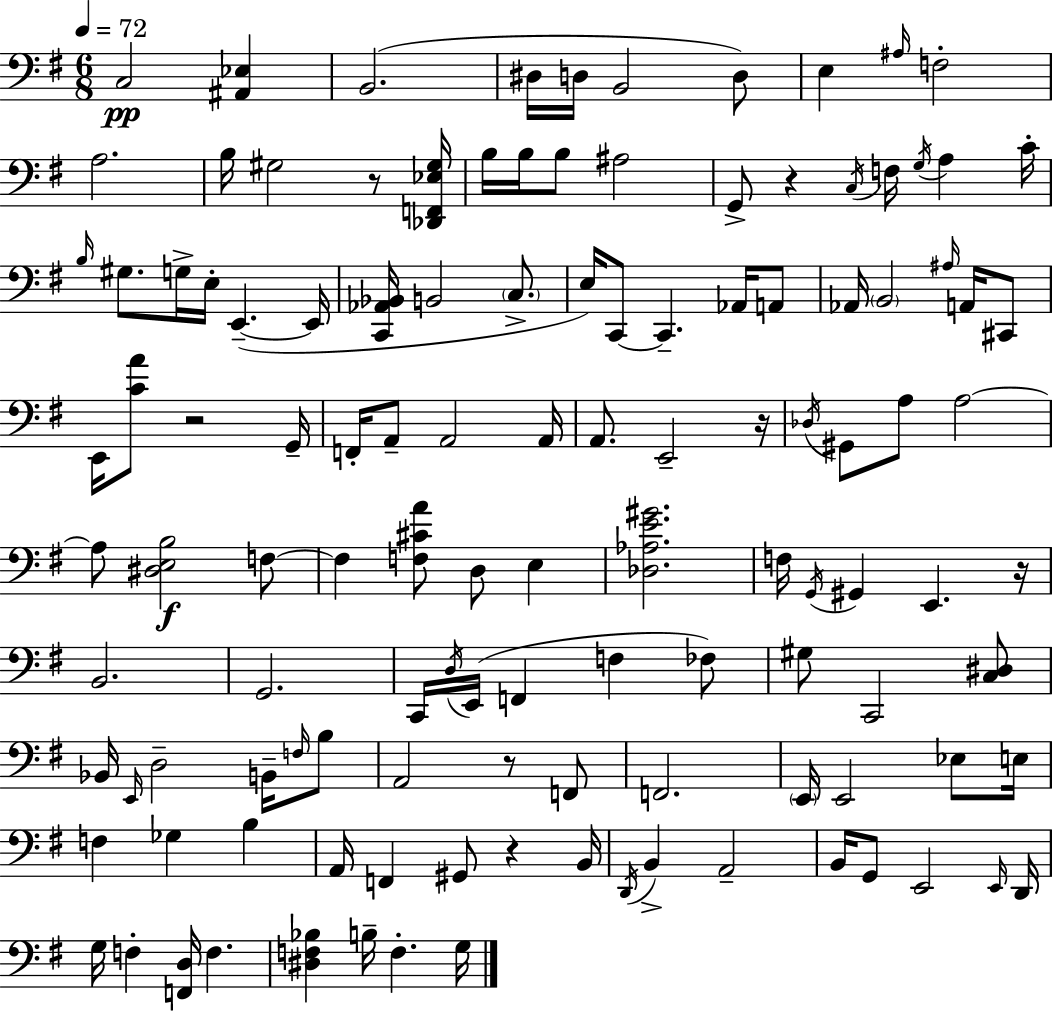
X:1
T:
M:6/8
L:1/8
Q:1/4=72
K:Em clef=bass
!pp!C,4 [^A,,_E,]2 | (B,,6 | ^D,/2 =D,/2 B,,4 =D,) | E,2 {^A,/2} .=F,4 |
A,6 | B,/2 ^G,4 z [_D,,=F,,_E,^G,]/2 | B,/2 B,/2 B, ^A,4 | !accent!G,, z2 {/C,/2} =F,/2 {/G,/2} A,2 .C/2 |
{B,/2} ^G,3/2 !accent!=G,/2 .E,/2 (!tenuto!E,,3- E,,/2 | [C,,_A,,_B,,]/2 =B,,4 !accent!C,3/2 | E,/2) C,,- !tenuto!C,,3 _A,,/2 =A,, | _A,,/2 B,,4 {^A,/2} =A,,/2 ^C,, |
E,,/2 [CA] z4 !tenuto!G,,/2 | .=F,,/2 !tenuto!A,, A,,4 A,,/2 | A,,3/2 !tenuto!E,,4 z/2 | {/_D,/2} ^G,, A, A,4- |
A, !f![^D,E,B,]4 =F,- | =F,2 [=F,^CA] D, E,2 | [_D,_A,E^G]6 | =F,/2 {/G,,/2} ^G,,2 E,,3 z/2 |
B,,6 | G,,6 | C,,/2 {/D,/2} (E,,/2 =F,,2 =F,2 _F,) | ^G, C,,4 [C,^D,] |
_B,,/2 {E,,/2} !tenuto!D,4 !tenuto!=B,,/2 {=F,/2} =B, | A,,4 z =F,, | =F,,6 | E,,/2 E,,4 _E, =E,/2 |
=F,2 _G,2 B,2 | A,,/2 =F,,2 ^G,, z2 B,,/2 | {/D,,/2} !accent!B,,2 !tenuto!A,,4 | B,,/2 G,, E,,4 {E,,/2} D,,/2 |
G,/2 .=F,2 [=F,,D,]/2 =F,3 | [^D,=F,_B,]2 !tenuto!=B,/2 .=F,3 G,/2 |]